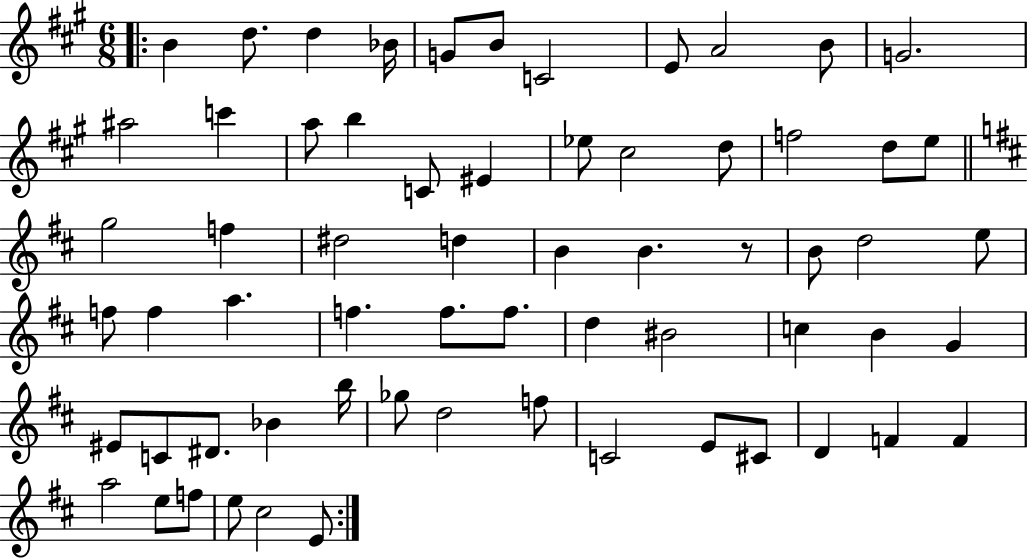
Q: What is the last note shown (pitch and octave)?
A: E4